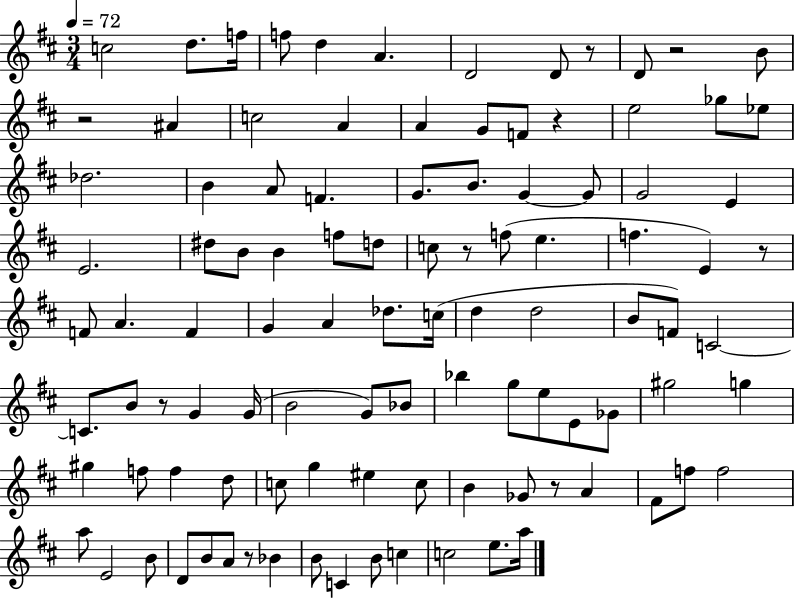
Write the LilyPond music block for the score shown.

{
  \clef treble
  \numericTimeSignature
  \time 3/4
  \key d \major
  \tempo 4 = 72
  c''2 d''8. f''16 | f''8 d''4 a'4. | d'2 d'8 r8 | d'8 r2 b'8 | \break r2 ais'4 | c''2 a'4 | a'4 g'8 f'8 r4 | e''2 ges''8 ees''8 | \break des''2. | b'4 a'8 f'4. | g'8. b'8. g'4~ g'8 | g'2 e'4 | \break e'2. | dis''8 b'8 b'4 f''8 d''8 | c''8 r8 f''8( e''4. | f''4. e'4) r8 | \break f'8 a'4. f'4 | g'4 a'4 des''8. c''16( | d''4 d''2 | b'8 f'8) c'2~ | \break c'8. b'8 r8 g'4 g'16( | b'2 g'8) bes'8 | bes''4 g''8 e''8 e'8 ges'8 | gis''2 g''4 | \break gis''4 f''8 f''4 d''8 | c''8 g''4 eis''4 c''8 | b'4 ges'8 r8 a'4 | fis'8 f''8 f''2 | \break a''8 e'2 b'8 | d'8 b'8 a'8 r8 bes'4 | b'8 c'4 b'8 c''4 | c''2 e''8. a''16 | \break \bar "|."
}